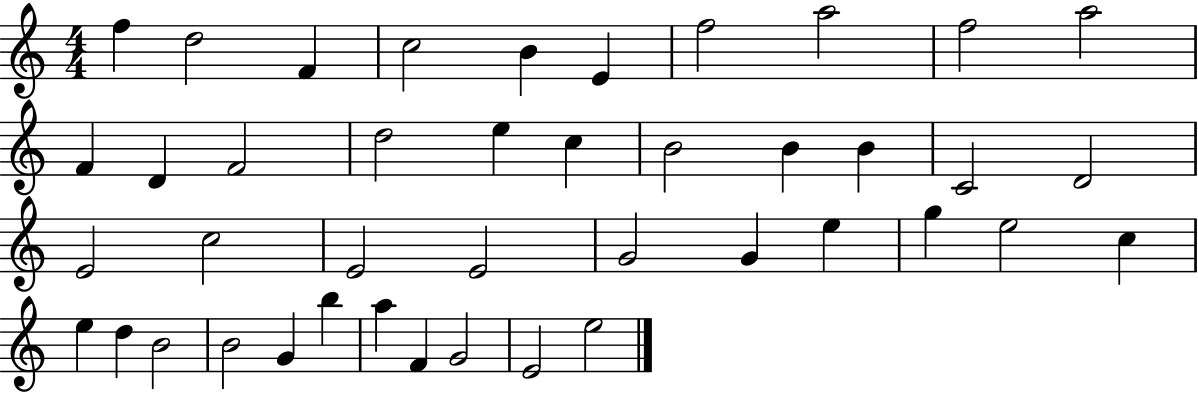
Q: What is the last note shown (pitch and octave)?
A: E5